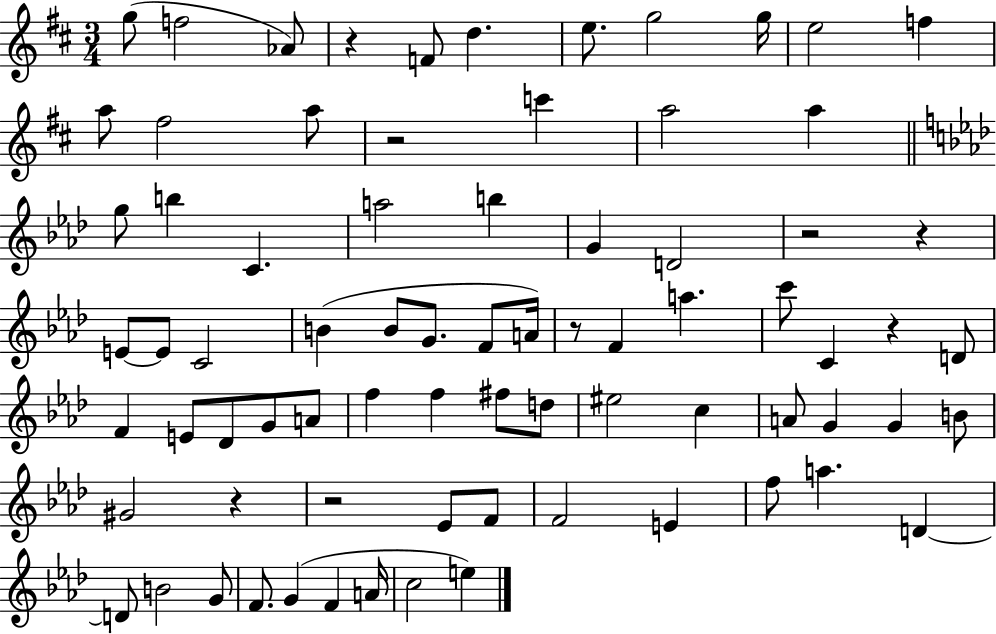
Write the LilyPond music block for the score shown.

{
  \clef treble
  \numericTimeSignature
  \time 3/4
  \key d \major
  g''8( f''2 aes'8) | r4 f'8 d''4. | e''8. g''2 g''16 | e''2 f''4 | \break a''8 fis''2 a''8 | r2 c'''4 | a''2 a''4 | \bar "||" \break \key f \minor g''8 b''4 c'4. | a''2 b''4 | g'4 d'2 | r2 r4 | \break e'8~ e'8 c'2 | b'4( b'8 g'8. f'8 a'16) | r8 f'4 a''4. | c'''8 c'4 r4 d'8 | \break f'4 e'8 des'8 g'8 a'8 | f''4 f''4 fis''8 d''8 | eis''2 c''4 | a'8 g'4 g'4 b'8 | \break gis'2 r4 | r2 ees'8 f'8 | f'2 e'4 | f''8 a''4. d'4~ | \break d'8 b'2 g'8 | f'8. g'4( f'4 a'16 | c''2 e''4) | \bar "|."
}